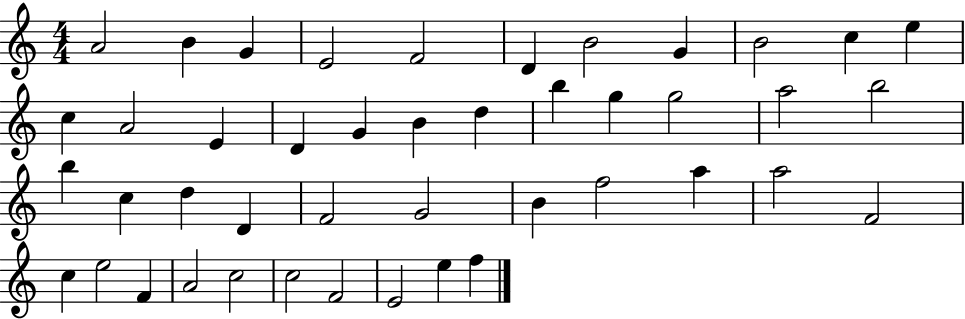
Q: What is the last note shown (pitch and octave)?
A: F5